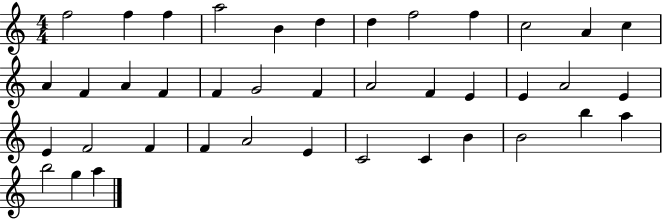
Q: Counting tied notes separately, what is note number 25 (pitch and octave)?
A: E4